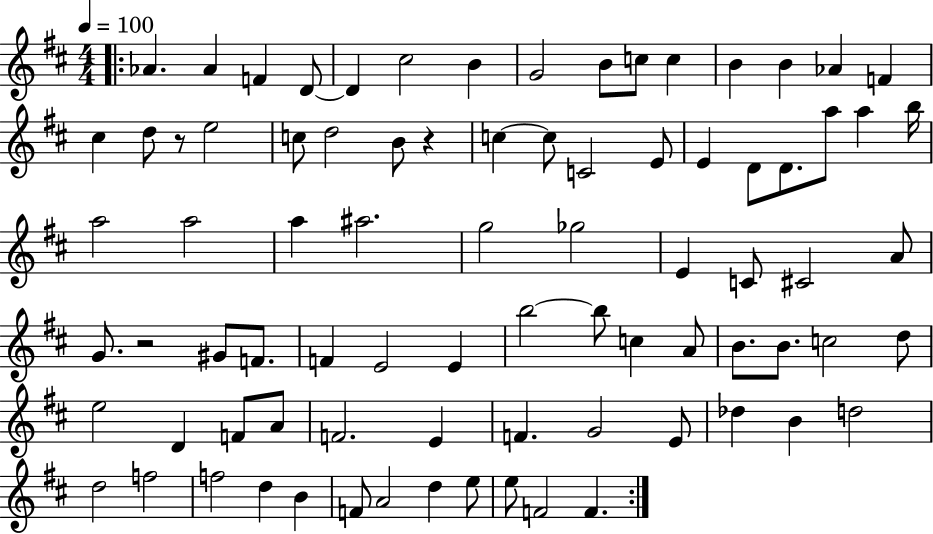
{
  \clef treble
  \numericTimeSignature
  \time 4/4
  \key d \major
  \tempo 4 = 100
  \repeat volta 2 { \bar ".|:" aes'4. aes'4 f'4 d'8~ | d'4 cis''2 b'4 | g'2 b'8 c''8 c''4 | b'4 b'4 aes'4 f'4 | \break cis''4 d''8 r8 e''2 | c''8 d''2 b'8 r4 | c''4~ c''8 c'2 e'8 | e'4 d'8 d'8. a''8 a''4 b''16 | \break a''2 a''2 | a''4 ais''2. | g''2 ges''2 | e'4 c'8 cis'2 a'8 | \break g'8. r2 gis'8 f'8. | f'4 e'2 e'4 | b''2~ b''8 c''4 a'8 | b'8. b'8. c''2 d''8 | \break e''2 d'4 f'8 a'8 | f'2. e'4 | f'4. g'2 e'8 | des''4 b'4 d''2 | \break d''2 f''2 | f''2 d''4 b'4 | f'8 a'2 d''4 e''8 | e''8 f'2 f'4. | \break }
}